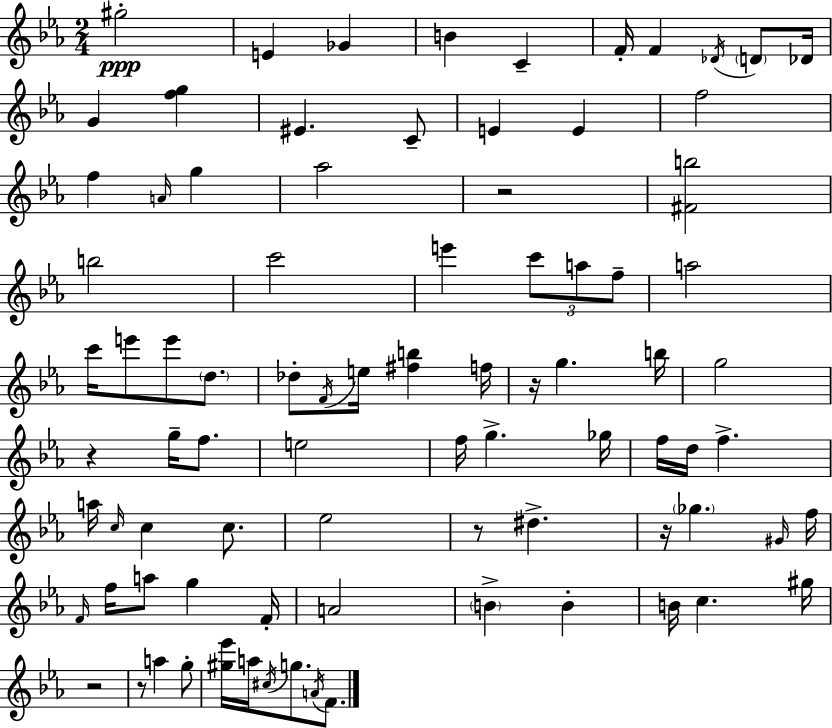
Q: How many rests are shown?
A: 7